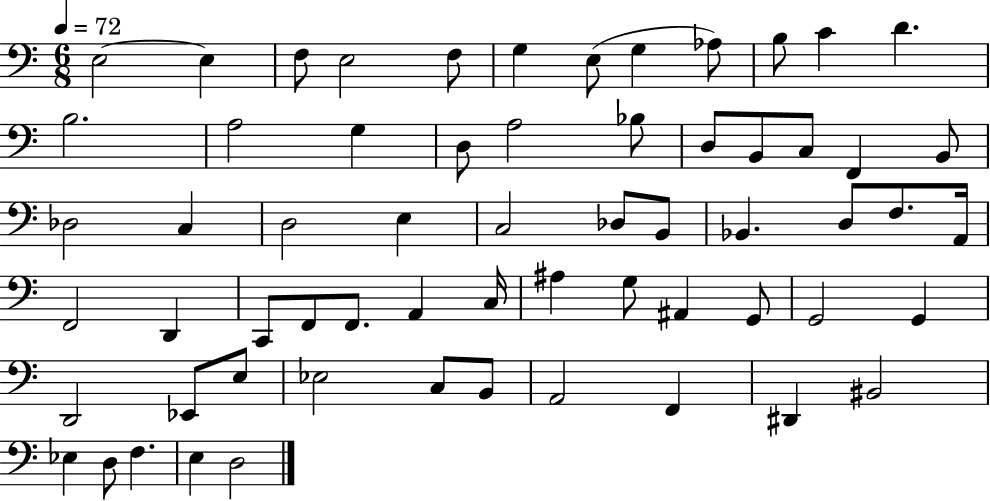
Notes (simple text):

E3/h E3/q F3/e E3/h F3/e G3/q E3/e G3/q Ab3/e B3/e C4/q D4/q. B3/h. A3/h G3/q D3/e A3/h Bb3/e D3/e B2/e C3/e F2/q B2/e Db3/h C3/q D3/h E3/q C3/h Db3/e B2/e Bb2/q. D3/e F3/e. A2/s F2/h D2/q C2/e F2/e F2/e. A2/q C3/s A#3/q G3/e A#2/q G2/e G2/h G2/q D2/h Eb2/e E3/e Eb3/h C3/e B2/e A2/h F2/q D#2/q B#2/h Eb3/q D3/e F3/q. E3/q D3/h